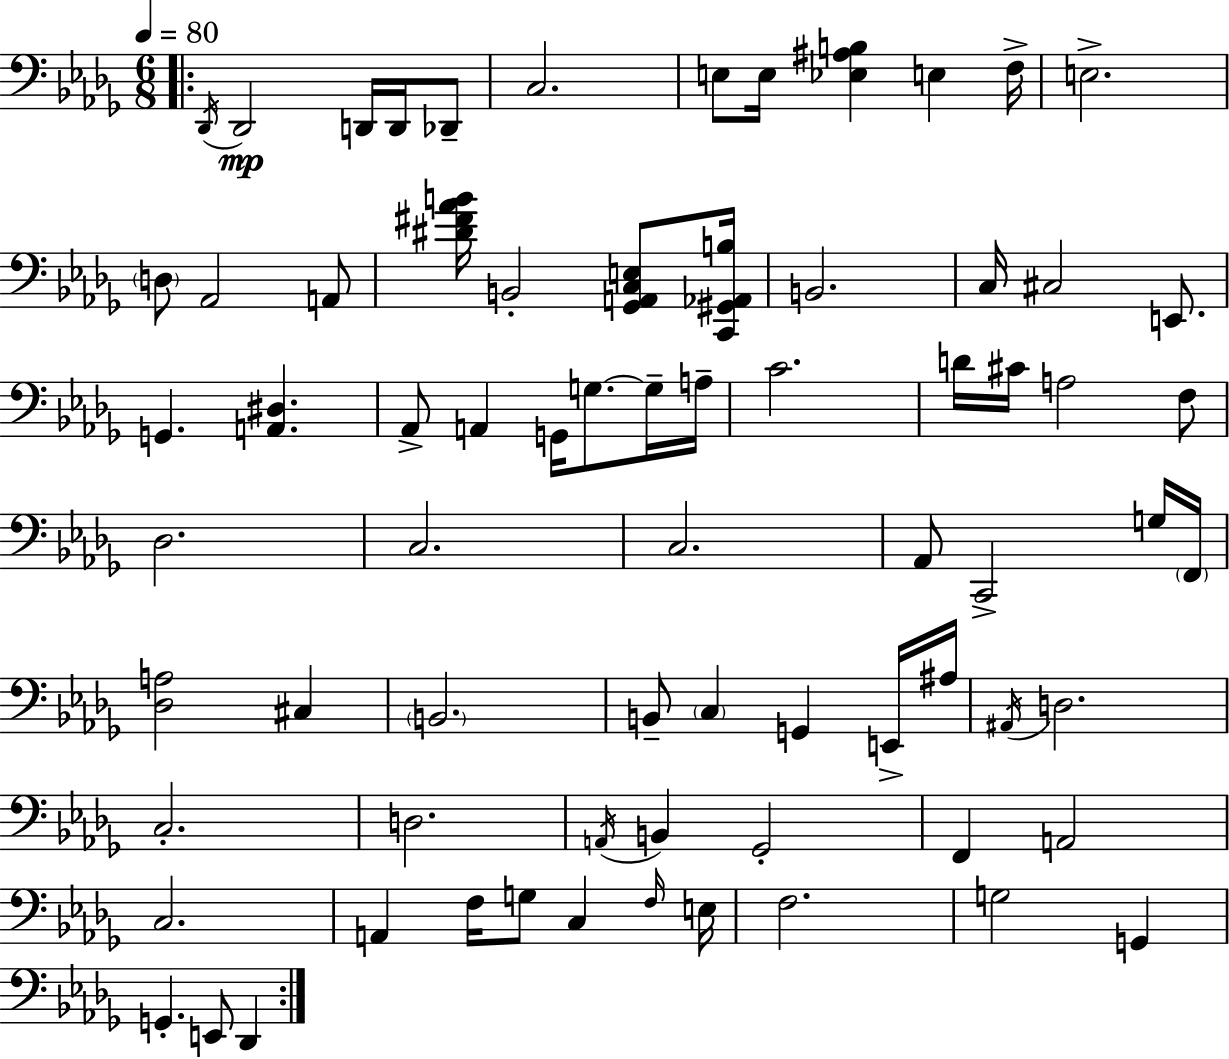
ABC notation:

X:1
T:
M:6/8
L:1/8
Q:1/4=80
K:Bbm clef=bass
|: {/D,,/2} !mp!D,,4 =D,,/2 =D,,/2 !tenuto!_D,, | C,6 | =E, =E,/2 [_E,^A,=B,]2 =E,2 !accent!F,/2 | !accent!=E,6 |
=D, A,,4 =A,, | [^D^FA=B]/2 .=B,,4 [G,,=A,,C,=E,] [C,,^G,,_A,,=B,]/2 | =B,,6 | C,/2 ^C,4 =E,,3/2 |
=G,,3 [=A,,^D,]3 | !accent!A,, =A,,2 =G,,/2 =G,3/2- !tenuto!=G,/2 !tenuto!=A,/2 | C6 | =D/2 ^C/2 =A,4 F, |
D,6 | C,6 | C,6 | A,, !accent!C,,4 =G,/2 F,,/2 |
[D,=A,]4 ^C,2 | =B,,6 | !tenuto!=B,, C,2 =G,,2 !accent!=E,,/2 ^A,/2 | {/^A,,/2} =D,6 |
.C,6 | =D,6 | {/=A,,/2} =B,,2 .G,,4 | F,,2 =A,,4 |
C,6 | =A,,2 F,/2 =G, C,2 {F,/2} =E,/2 | F,6 | =G,4 =G,,2 |
.=G,,3 =E,, D,,2 :|